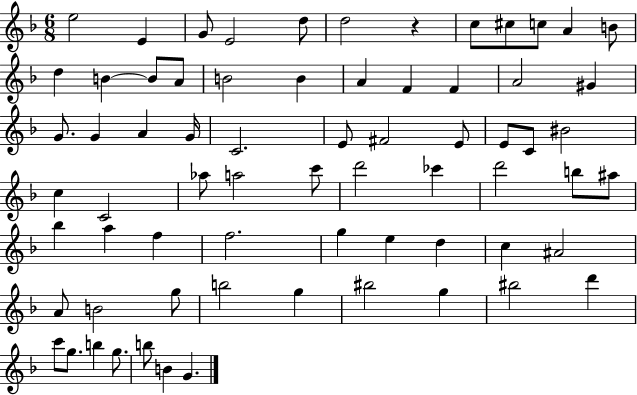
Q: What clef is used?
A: treble